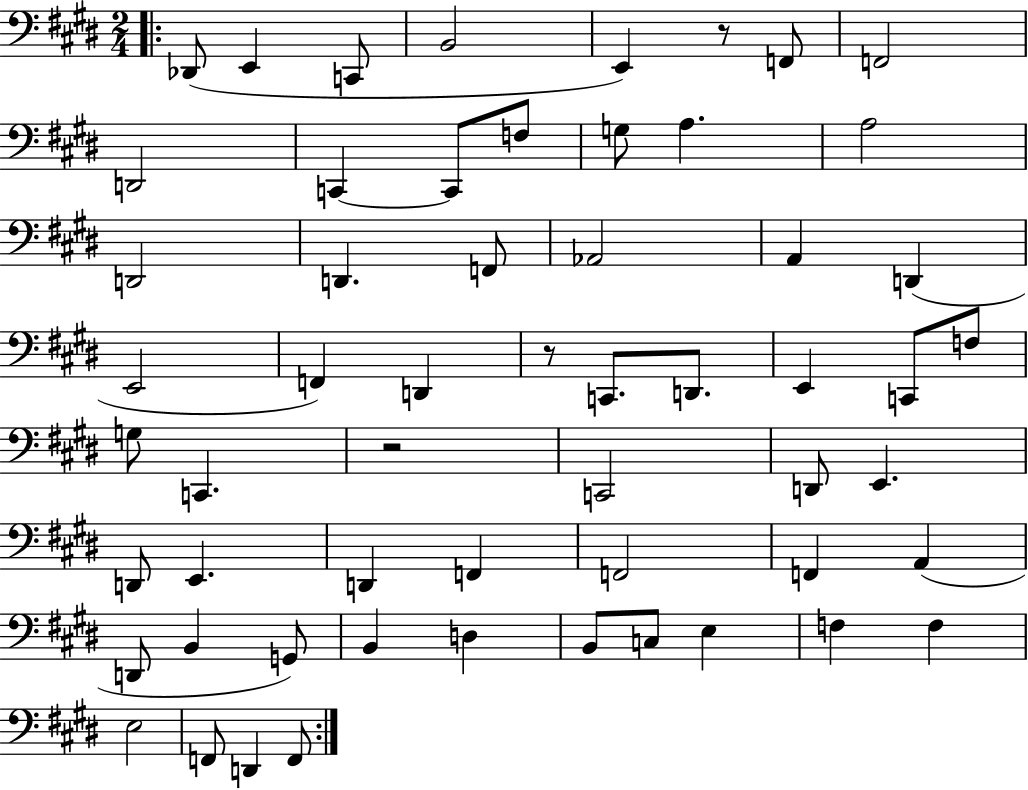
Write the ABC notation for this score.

X:1
T:
M:2/4
L:1/8
K:E clef=bass
|: (_D,, E,,2 =C,, | B,,4 | E,,2) z =F,, | =F,,4 |
=D,,4 | =C,,2- =C,, =F, | =G, A,3 | A,4 |
=D,,4 | =D,,3 =F,, | _A,,4 | A,,2 (=D,,2 |
E,,4 | =F,,2) =D,,2 | z =C,,3/2 =D,,3/2 | E,,2 =C,, =F, |
=G, =C,,3 | z4 | =C,,4 | =D,, E,,3 |
=D,, E,,3 | =D,,2 =F,,2 | =F,,4 | =F,,2 (A,,2 |
=D,, B,,2 =G,,) | B,,2 =D,2 | B,, =C, E,2 | =F,2 =F,2 |
E,4 | =F,, =D,,2 =F,, :|